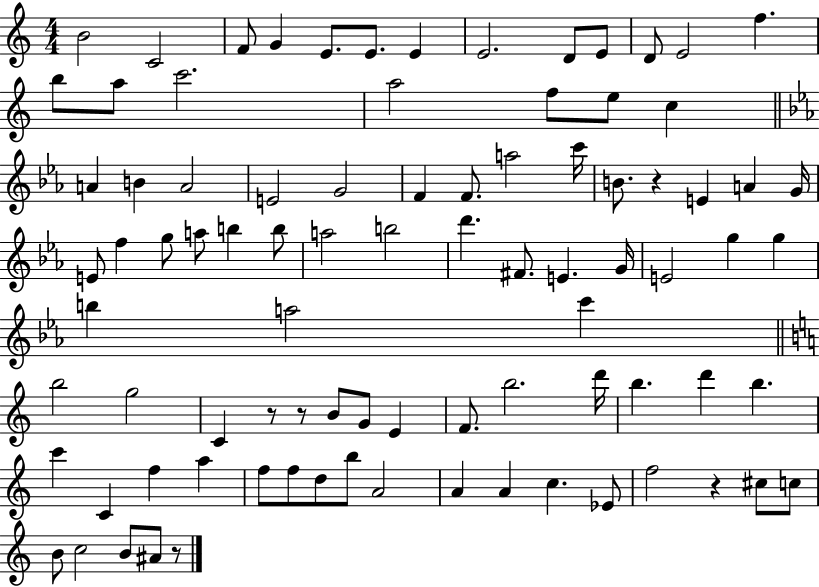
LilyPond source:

{
  \clef treble
  \numericTimeSignature
  \time 4/4
  \key c \major
  b'2 c'2 | f'8 g'4 e'8. e'8. e'4 | e'2. d'8 e'8 | d'8 e'2 f''4. | \break b''8 a''8 c'''2. | a''2 f''8 e''8 c''4 | \bar "||" \break \key c \minor a'4 b'4 a'2 | e'2 g'2 | f'4 f'8. a''2 c'''16 | b'8. r4 e'4 a'4 g'16 | \break e'8 f''4 g''8 a''8 b''4 b''8 | a''2 b''2 | d'''4. fis'8. e'4. g'16 | e'2 g''4 g''4 | \break b''4 a''2 c'''4 | \bar "||" \break \key c \major b''2 g''2 | c'4 r8 r8 b'8 g'8 e'4 | f'8. b''2. d'''16 | b''4. d'''4 b''4. | \break c'''4 c'4 f''4 a''4 | f''8 f''8 d''8 b''8 a'2 | a'4 a'4 c''4. ees'8 | f''2 r4 cis''8 c''8 | \break b'8 c''2 b'8 ais'8 r8 | \bar "|."
}